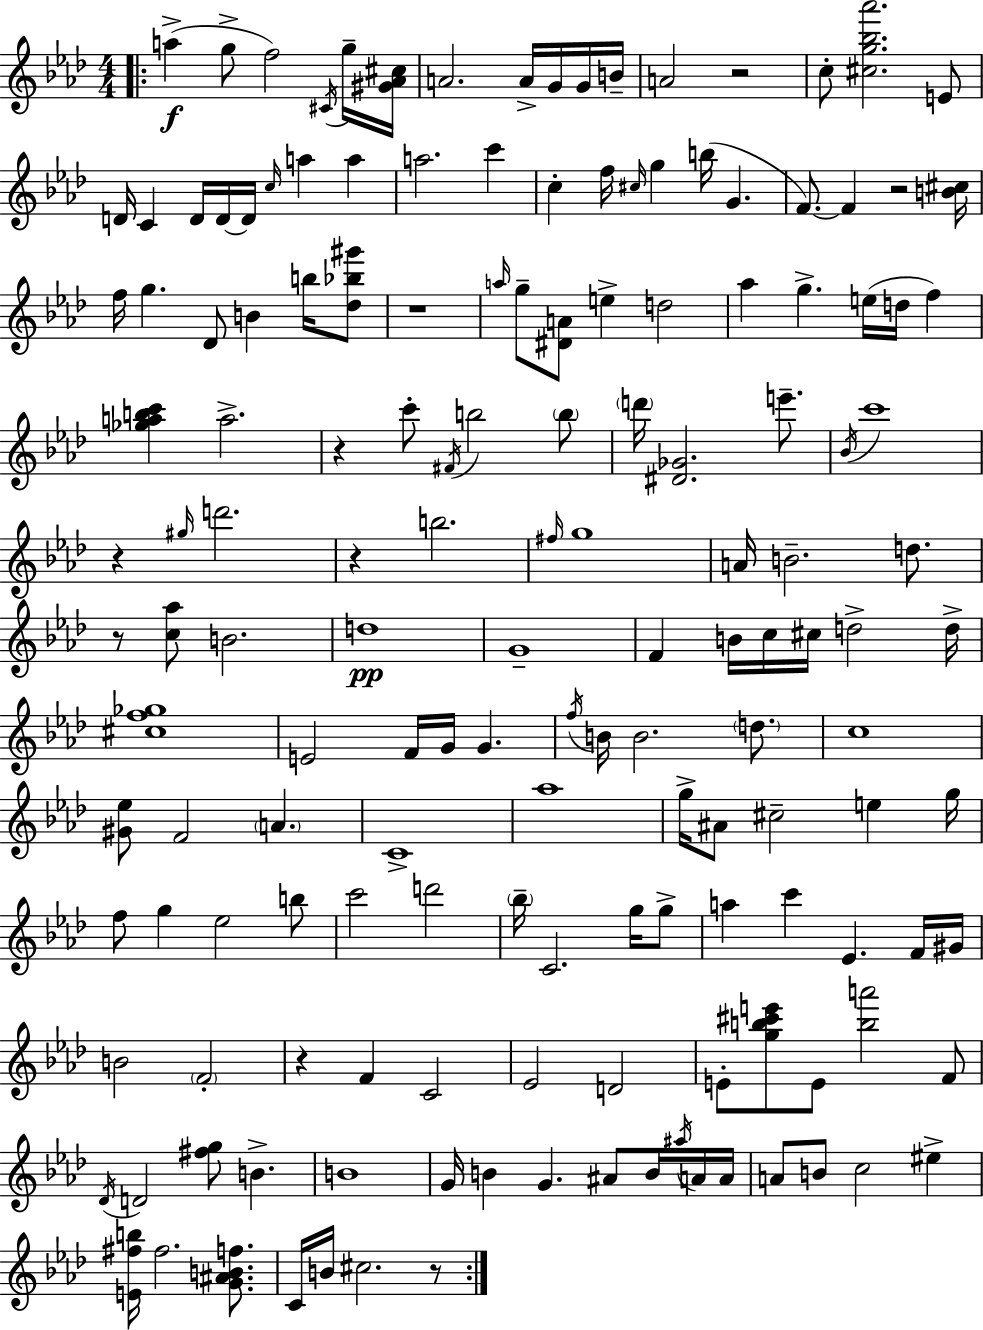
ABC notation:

X:1
T:
M:4/4
L:1/8
K:Fm
|: (!f!!accent!=a2 !accent!g f4) {/^C/2} !tenuto!g/2 [^G_A^c]/2 | =A6 !accent!=A/2 G/2 G/2 !tenuto!=B/2 | =A4 z4 | .c [^cgba']6 =E |
=D/2 C2 =D/2 =D/2- =D/2 {c/2} =a2 =a2 | =a6 c'2 | .c2 f/2 {^c/2} g2 (=b/2 G3 | F3/2-) F2 z4 [=B^c]/2 |
f/2 g3 D =B2 =b/2 [d_b^g'] | z8 | {=a/2} !tenuto!g [^D=A] !accent!=e2 =d4 | a2 !accent!g3 (=e/2 =d/2 f2) |
[_g=a=bc']2 !accent!=a6 | z2 .c' {/^F/2} =b4 =b | =d'/2 [^D_G]6 !tenuto!=e'3/2 | {/B/2} c'8 |
z2 {^g/2} =d'6 | z2 =b6 | {^f/2} g8 | =A/2 !tenuto!=B6 =d3/2 |
z [ca] =B6 | !pp!=d8 | !tenuto!G8 | F2 =B/2 c/2 ^c/2 !accent!=d4 !accent!=d/2 |
[^cf_g]8 | =E4 F/2 G/2 G3 | {/f/2} =B/2 =B6 =d3/2 | c8 |
[^Ge] F4 =A3 | !accent!C8 | a8 | !accent!g/2 ^A !tenuto!^c4 =e2 g/2 |
f g2 e4 =b | c'4 =d'4 | !tenuto!b/2 C6 g/2 !accent!g | =a2 c'2 E3 F/2 ^G/2 |
=B4 .F4 | z2 F2 C4 | E4 =D4 | .=E [g=b^c'=e'] =E [=b=a']4 F |
{/D/2} =D4 [^fg] !accent!=B3 | =B8 | G/2 =B2 G3 ^A =B/2 {/^a/2} =A/2 =A/2 | =A =B c4 !accent!^e2 |
[=E^f=b]/2 ^f6 [G^A=B=f]3/2 | C/2 =B/2 ^c6 z :|